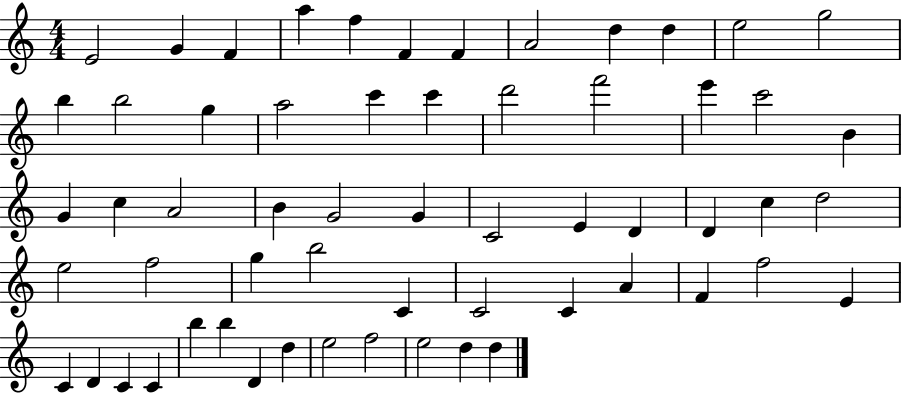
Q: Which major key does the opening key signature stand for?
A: C major